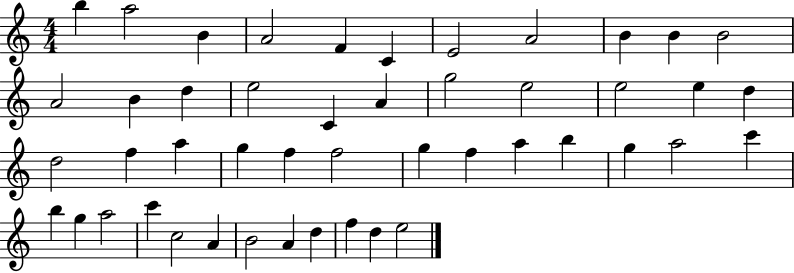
{
  \clef treble
  \numericTimeSignature
  \time 4/4
  \key c \major
  b''4 a''2 b'4 | a'2 f'4 c'4 | e'2 a'2 | b'4 b'4 b'2 | \break a'2 b'4 d''4 | e''2 c'4 a'4 | g''2 e''2 | e''2 e''4 d''4 | \break d''2 f''4 a''4 | g''4 f''4 f''2 | g''4 f''4 a''4 b''4 | g''4 a''2 c'''4 | \break b''4 g''4 a''2 | c'''4 c''2 a'4 | b'2 a'4 d''4 | f''4 d''4 e''2 | \break \bar "|."
}